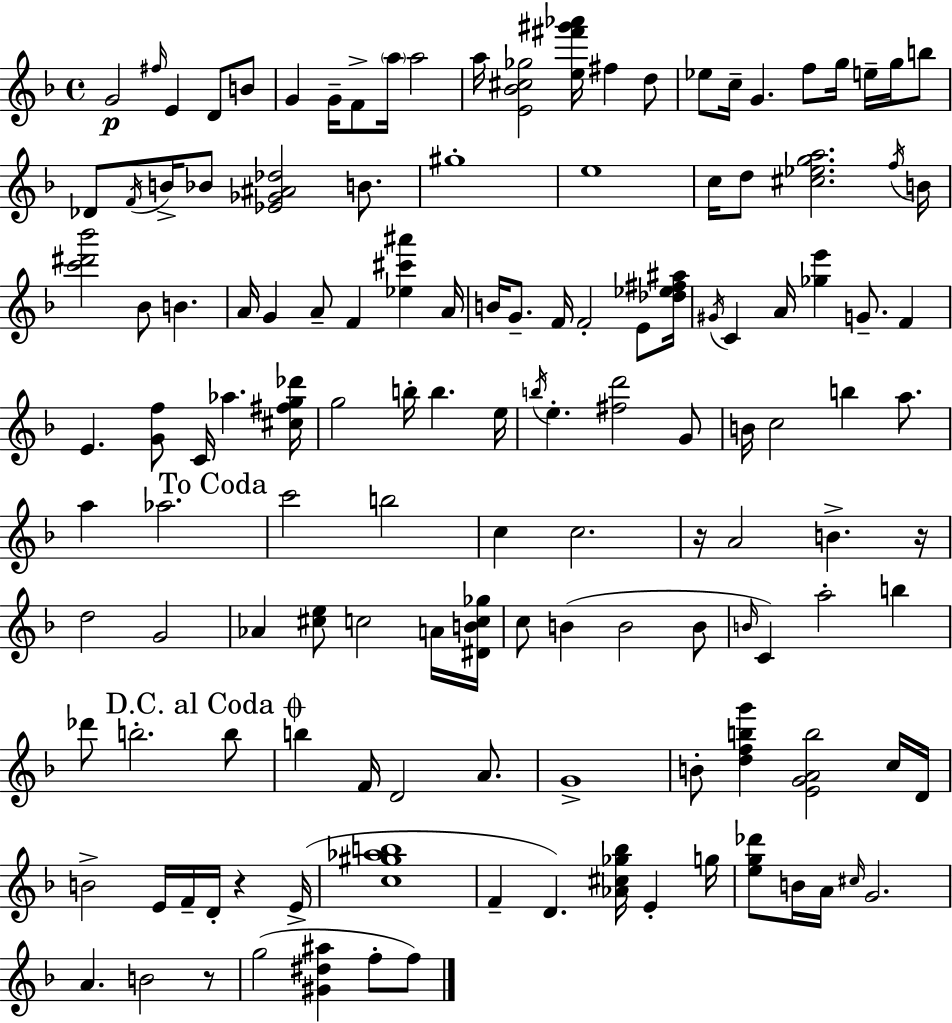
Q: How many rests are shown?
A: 4